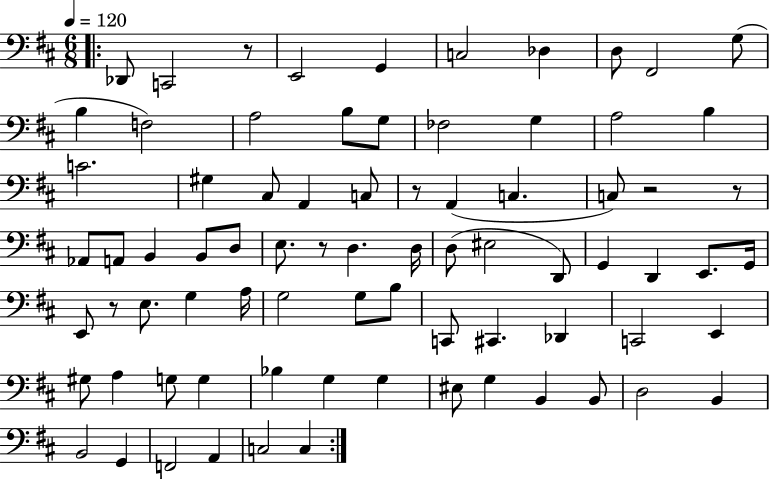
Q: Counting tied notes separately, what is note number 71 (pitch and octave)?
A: C3